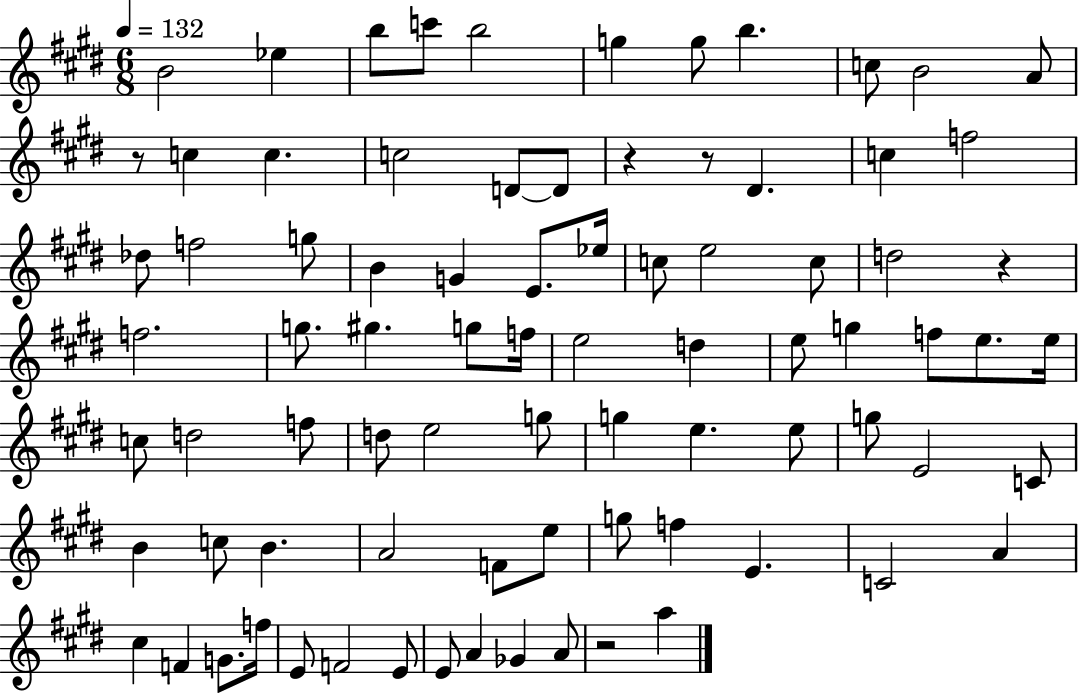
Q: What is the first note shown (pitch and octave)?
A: B4